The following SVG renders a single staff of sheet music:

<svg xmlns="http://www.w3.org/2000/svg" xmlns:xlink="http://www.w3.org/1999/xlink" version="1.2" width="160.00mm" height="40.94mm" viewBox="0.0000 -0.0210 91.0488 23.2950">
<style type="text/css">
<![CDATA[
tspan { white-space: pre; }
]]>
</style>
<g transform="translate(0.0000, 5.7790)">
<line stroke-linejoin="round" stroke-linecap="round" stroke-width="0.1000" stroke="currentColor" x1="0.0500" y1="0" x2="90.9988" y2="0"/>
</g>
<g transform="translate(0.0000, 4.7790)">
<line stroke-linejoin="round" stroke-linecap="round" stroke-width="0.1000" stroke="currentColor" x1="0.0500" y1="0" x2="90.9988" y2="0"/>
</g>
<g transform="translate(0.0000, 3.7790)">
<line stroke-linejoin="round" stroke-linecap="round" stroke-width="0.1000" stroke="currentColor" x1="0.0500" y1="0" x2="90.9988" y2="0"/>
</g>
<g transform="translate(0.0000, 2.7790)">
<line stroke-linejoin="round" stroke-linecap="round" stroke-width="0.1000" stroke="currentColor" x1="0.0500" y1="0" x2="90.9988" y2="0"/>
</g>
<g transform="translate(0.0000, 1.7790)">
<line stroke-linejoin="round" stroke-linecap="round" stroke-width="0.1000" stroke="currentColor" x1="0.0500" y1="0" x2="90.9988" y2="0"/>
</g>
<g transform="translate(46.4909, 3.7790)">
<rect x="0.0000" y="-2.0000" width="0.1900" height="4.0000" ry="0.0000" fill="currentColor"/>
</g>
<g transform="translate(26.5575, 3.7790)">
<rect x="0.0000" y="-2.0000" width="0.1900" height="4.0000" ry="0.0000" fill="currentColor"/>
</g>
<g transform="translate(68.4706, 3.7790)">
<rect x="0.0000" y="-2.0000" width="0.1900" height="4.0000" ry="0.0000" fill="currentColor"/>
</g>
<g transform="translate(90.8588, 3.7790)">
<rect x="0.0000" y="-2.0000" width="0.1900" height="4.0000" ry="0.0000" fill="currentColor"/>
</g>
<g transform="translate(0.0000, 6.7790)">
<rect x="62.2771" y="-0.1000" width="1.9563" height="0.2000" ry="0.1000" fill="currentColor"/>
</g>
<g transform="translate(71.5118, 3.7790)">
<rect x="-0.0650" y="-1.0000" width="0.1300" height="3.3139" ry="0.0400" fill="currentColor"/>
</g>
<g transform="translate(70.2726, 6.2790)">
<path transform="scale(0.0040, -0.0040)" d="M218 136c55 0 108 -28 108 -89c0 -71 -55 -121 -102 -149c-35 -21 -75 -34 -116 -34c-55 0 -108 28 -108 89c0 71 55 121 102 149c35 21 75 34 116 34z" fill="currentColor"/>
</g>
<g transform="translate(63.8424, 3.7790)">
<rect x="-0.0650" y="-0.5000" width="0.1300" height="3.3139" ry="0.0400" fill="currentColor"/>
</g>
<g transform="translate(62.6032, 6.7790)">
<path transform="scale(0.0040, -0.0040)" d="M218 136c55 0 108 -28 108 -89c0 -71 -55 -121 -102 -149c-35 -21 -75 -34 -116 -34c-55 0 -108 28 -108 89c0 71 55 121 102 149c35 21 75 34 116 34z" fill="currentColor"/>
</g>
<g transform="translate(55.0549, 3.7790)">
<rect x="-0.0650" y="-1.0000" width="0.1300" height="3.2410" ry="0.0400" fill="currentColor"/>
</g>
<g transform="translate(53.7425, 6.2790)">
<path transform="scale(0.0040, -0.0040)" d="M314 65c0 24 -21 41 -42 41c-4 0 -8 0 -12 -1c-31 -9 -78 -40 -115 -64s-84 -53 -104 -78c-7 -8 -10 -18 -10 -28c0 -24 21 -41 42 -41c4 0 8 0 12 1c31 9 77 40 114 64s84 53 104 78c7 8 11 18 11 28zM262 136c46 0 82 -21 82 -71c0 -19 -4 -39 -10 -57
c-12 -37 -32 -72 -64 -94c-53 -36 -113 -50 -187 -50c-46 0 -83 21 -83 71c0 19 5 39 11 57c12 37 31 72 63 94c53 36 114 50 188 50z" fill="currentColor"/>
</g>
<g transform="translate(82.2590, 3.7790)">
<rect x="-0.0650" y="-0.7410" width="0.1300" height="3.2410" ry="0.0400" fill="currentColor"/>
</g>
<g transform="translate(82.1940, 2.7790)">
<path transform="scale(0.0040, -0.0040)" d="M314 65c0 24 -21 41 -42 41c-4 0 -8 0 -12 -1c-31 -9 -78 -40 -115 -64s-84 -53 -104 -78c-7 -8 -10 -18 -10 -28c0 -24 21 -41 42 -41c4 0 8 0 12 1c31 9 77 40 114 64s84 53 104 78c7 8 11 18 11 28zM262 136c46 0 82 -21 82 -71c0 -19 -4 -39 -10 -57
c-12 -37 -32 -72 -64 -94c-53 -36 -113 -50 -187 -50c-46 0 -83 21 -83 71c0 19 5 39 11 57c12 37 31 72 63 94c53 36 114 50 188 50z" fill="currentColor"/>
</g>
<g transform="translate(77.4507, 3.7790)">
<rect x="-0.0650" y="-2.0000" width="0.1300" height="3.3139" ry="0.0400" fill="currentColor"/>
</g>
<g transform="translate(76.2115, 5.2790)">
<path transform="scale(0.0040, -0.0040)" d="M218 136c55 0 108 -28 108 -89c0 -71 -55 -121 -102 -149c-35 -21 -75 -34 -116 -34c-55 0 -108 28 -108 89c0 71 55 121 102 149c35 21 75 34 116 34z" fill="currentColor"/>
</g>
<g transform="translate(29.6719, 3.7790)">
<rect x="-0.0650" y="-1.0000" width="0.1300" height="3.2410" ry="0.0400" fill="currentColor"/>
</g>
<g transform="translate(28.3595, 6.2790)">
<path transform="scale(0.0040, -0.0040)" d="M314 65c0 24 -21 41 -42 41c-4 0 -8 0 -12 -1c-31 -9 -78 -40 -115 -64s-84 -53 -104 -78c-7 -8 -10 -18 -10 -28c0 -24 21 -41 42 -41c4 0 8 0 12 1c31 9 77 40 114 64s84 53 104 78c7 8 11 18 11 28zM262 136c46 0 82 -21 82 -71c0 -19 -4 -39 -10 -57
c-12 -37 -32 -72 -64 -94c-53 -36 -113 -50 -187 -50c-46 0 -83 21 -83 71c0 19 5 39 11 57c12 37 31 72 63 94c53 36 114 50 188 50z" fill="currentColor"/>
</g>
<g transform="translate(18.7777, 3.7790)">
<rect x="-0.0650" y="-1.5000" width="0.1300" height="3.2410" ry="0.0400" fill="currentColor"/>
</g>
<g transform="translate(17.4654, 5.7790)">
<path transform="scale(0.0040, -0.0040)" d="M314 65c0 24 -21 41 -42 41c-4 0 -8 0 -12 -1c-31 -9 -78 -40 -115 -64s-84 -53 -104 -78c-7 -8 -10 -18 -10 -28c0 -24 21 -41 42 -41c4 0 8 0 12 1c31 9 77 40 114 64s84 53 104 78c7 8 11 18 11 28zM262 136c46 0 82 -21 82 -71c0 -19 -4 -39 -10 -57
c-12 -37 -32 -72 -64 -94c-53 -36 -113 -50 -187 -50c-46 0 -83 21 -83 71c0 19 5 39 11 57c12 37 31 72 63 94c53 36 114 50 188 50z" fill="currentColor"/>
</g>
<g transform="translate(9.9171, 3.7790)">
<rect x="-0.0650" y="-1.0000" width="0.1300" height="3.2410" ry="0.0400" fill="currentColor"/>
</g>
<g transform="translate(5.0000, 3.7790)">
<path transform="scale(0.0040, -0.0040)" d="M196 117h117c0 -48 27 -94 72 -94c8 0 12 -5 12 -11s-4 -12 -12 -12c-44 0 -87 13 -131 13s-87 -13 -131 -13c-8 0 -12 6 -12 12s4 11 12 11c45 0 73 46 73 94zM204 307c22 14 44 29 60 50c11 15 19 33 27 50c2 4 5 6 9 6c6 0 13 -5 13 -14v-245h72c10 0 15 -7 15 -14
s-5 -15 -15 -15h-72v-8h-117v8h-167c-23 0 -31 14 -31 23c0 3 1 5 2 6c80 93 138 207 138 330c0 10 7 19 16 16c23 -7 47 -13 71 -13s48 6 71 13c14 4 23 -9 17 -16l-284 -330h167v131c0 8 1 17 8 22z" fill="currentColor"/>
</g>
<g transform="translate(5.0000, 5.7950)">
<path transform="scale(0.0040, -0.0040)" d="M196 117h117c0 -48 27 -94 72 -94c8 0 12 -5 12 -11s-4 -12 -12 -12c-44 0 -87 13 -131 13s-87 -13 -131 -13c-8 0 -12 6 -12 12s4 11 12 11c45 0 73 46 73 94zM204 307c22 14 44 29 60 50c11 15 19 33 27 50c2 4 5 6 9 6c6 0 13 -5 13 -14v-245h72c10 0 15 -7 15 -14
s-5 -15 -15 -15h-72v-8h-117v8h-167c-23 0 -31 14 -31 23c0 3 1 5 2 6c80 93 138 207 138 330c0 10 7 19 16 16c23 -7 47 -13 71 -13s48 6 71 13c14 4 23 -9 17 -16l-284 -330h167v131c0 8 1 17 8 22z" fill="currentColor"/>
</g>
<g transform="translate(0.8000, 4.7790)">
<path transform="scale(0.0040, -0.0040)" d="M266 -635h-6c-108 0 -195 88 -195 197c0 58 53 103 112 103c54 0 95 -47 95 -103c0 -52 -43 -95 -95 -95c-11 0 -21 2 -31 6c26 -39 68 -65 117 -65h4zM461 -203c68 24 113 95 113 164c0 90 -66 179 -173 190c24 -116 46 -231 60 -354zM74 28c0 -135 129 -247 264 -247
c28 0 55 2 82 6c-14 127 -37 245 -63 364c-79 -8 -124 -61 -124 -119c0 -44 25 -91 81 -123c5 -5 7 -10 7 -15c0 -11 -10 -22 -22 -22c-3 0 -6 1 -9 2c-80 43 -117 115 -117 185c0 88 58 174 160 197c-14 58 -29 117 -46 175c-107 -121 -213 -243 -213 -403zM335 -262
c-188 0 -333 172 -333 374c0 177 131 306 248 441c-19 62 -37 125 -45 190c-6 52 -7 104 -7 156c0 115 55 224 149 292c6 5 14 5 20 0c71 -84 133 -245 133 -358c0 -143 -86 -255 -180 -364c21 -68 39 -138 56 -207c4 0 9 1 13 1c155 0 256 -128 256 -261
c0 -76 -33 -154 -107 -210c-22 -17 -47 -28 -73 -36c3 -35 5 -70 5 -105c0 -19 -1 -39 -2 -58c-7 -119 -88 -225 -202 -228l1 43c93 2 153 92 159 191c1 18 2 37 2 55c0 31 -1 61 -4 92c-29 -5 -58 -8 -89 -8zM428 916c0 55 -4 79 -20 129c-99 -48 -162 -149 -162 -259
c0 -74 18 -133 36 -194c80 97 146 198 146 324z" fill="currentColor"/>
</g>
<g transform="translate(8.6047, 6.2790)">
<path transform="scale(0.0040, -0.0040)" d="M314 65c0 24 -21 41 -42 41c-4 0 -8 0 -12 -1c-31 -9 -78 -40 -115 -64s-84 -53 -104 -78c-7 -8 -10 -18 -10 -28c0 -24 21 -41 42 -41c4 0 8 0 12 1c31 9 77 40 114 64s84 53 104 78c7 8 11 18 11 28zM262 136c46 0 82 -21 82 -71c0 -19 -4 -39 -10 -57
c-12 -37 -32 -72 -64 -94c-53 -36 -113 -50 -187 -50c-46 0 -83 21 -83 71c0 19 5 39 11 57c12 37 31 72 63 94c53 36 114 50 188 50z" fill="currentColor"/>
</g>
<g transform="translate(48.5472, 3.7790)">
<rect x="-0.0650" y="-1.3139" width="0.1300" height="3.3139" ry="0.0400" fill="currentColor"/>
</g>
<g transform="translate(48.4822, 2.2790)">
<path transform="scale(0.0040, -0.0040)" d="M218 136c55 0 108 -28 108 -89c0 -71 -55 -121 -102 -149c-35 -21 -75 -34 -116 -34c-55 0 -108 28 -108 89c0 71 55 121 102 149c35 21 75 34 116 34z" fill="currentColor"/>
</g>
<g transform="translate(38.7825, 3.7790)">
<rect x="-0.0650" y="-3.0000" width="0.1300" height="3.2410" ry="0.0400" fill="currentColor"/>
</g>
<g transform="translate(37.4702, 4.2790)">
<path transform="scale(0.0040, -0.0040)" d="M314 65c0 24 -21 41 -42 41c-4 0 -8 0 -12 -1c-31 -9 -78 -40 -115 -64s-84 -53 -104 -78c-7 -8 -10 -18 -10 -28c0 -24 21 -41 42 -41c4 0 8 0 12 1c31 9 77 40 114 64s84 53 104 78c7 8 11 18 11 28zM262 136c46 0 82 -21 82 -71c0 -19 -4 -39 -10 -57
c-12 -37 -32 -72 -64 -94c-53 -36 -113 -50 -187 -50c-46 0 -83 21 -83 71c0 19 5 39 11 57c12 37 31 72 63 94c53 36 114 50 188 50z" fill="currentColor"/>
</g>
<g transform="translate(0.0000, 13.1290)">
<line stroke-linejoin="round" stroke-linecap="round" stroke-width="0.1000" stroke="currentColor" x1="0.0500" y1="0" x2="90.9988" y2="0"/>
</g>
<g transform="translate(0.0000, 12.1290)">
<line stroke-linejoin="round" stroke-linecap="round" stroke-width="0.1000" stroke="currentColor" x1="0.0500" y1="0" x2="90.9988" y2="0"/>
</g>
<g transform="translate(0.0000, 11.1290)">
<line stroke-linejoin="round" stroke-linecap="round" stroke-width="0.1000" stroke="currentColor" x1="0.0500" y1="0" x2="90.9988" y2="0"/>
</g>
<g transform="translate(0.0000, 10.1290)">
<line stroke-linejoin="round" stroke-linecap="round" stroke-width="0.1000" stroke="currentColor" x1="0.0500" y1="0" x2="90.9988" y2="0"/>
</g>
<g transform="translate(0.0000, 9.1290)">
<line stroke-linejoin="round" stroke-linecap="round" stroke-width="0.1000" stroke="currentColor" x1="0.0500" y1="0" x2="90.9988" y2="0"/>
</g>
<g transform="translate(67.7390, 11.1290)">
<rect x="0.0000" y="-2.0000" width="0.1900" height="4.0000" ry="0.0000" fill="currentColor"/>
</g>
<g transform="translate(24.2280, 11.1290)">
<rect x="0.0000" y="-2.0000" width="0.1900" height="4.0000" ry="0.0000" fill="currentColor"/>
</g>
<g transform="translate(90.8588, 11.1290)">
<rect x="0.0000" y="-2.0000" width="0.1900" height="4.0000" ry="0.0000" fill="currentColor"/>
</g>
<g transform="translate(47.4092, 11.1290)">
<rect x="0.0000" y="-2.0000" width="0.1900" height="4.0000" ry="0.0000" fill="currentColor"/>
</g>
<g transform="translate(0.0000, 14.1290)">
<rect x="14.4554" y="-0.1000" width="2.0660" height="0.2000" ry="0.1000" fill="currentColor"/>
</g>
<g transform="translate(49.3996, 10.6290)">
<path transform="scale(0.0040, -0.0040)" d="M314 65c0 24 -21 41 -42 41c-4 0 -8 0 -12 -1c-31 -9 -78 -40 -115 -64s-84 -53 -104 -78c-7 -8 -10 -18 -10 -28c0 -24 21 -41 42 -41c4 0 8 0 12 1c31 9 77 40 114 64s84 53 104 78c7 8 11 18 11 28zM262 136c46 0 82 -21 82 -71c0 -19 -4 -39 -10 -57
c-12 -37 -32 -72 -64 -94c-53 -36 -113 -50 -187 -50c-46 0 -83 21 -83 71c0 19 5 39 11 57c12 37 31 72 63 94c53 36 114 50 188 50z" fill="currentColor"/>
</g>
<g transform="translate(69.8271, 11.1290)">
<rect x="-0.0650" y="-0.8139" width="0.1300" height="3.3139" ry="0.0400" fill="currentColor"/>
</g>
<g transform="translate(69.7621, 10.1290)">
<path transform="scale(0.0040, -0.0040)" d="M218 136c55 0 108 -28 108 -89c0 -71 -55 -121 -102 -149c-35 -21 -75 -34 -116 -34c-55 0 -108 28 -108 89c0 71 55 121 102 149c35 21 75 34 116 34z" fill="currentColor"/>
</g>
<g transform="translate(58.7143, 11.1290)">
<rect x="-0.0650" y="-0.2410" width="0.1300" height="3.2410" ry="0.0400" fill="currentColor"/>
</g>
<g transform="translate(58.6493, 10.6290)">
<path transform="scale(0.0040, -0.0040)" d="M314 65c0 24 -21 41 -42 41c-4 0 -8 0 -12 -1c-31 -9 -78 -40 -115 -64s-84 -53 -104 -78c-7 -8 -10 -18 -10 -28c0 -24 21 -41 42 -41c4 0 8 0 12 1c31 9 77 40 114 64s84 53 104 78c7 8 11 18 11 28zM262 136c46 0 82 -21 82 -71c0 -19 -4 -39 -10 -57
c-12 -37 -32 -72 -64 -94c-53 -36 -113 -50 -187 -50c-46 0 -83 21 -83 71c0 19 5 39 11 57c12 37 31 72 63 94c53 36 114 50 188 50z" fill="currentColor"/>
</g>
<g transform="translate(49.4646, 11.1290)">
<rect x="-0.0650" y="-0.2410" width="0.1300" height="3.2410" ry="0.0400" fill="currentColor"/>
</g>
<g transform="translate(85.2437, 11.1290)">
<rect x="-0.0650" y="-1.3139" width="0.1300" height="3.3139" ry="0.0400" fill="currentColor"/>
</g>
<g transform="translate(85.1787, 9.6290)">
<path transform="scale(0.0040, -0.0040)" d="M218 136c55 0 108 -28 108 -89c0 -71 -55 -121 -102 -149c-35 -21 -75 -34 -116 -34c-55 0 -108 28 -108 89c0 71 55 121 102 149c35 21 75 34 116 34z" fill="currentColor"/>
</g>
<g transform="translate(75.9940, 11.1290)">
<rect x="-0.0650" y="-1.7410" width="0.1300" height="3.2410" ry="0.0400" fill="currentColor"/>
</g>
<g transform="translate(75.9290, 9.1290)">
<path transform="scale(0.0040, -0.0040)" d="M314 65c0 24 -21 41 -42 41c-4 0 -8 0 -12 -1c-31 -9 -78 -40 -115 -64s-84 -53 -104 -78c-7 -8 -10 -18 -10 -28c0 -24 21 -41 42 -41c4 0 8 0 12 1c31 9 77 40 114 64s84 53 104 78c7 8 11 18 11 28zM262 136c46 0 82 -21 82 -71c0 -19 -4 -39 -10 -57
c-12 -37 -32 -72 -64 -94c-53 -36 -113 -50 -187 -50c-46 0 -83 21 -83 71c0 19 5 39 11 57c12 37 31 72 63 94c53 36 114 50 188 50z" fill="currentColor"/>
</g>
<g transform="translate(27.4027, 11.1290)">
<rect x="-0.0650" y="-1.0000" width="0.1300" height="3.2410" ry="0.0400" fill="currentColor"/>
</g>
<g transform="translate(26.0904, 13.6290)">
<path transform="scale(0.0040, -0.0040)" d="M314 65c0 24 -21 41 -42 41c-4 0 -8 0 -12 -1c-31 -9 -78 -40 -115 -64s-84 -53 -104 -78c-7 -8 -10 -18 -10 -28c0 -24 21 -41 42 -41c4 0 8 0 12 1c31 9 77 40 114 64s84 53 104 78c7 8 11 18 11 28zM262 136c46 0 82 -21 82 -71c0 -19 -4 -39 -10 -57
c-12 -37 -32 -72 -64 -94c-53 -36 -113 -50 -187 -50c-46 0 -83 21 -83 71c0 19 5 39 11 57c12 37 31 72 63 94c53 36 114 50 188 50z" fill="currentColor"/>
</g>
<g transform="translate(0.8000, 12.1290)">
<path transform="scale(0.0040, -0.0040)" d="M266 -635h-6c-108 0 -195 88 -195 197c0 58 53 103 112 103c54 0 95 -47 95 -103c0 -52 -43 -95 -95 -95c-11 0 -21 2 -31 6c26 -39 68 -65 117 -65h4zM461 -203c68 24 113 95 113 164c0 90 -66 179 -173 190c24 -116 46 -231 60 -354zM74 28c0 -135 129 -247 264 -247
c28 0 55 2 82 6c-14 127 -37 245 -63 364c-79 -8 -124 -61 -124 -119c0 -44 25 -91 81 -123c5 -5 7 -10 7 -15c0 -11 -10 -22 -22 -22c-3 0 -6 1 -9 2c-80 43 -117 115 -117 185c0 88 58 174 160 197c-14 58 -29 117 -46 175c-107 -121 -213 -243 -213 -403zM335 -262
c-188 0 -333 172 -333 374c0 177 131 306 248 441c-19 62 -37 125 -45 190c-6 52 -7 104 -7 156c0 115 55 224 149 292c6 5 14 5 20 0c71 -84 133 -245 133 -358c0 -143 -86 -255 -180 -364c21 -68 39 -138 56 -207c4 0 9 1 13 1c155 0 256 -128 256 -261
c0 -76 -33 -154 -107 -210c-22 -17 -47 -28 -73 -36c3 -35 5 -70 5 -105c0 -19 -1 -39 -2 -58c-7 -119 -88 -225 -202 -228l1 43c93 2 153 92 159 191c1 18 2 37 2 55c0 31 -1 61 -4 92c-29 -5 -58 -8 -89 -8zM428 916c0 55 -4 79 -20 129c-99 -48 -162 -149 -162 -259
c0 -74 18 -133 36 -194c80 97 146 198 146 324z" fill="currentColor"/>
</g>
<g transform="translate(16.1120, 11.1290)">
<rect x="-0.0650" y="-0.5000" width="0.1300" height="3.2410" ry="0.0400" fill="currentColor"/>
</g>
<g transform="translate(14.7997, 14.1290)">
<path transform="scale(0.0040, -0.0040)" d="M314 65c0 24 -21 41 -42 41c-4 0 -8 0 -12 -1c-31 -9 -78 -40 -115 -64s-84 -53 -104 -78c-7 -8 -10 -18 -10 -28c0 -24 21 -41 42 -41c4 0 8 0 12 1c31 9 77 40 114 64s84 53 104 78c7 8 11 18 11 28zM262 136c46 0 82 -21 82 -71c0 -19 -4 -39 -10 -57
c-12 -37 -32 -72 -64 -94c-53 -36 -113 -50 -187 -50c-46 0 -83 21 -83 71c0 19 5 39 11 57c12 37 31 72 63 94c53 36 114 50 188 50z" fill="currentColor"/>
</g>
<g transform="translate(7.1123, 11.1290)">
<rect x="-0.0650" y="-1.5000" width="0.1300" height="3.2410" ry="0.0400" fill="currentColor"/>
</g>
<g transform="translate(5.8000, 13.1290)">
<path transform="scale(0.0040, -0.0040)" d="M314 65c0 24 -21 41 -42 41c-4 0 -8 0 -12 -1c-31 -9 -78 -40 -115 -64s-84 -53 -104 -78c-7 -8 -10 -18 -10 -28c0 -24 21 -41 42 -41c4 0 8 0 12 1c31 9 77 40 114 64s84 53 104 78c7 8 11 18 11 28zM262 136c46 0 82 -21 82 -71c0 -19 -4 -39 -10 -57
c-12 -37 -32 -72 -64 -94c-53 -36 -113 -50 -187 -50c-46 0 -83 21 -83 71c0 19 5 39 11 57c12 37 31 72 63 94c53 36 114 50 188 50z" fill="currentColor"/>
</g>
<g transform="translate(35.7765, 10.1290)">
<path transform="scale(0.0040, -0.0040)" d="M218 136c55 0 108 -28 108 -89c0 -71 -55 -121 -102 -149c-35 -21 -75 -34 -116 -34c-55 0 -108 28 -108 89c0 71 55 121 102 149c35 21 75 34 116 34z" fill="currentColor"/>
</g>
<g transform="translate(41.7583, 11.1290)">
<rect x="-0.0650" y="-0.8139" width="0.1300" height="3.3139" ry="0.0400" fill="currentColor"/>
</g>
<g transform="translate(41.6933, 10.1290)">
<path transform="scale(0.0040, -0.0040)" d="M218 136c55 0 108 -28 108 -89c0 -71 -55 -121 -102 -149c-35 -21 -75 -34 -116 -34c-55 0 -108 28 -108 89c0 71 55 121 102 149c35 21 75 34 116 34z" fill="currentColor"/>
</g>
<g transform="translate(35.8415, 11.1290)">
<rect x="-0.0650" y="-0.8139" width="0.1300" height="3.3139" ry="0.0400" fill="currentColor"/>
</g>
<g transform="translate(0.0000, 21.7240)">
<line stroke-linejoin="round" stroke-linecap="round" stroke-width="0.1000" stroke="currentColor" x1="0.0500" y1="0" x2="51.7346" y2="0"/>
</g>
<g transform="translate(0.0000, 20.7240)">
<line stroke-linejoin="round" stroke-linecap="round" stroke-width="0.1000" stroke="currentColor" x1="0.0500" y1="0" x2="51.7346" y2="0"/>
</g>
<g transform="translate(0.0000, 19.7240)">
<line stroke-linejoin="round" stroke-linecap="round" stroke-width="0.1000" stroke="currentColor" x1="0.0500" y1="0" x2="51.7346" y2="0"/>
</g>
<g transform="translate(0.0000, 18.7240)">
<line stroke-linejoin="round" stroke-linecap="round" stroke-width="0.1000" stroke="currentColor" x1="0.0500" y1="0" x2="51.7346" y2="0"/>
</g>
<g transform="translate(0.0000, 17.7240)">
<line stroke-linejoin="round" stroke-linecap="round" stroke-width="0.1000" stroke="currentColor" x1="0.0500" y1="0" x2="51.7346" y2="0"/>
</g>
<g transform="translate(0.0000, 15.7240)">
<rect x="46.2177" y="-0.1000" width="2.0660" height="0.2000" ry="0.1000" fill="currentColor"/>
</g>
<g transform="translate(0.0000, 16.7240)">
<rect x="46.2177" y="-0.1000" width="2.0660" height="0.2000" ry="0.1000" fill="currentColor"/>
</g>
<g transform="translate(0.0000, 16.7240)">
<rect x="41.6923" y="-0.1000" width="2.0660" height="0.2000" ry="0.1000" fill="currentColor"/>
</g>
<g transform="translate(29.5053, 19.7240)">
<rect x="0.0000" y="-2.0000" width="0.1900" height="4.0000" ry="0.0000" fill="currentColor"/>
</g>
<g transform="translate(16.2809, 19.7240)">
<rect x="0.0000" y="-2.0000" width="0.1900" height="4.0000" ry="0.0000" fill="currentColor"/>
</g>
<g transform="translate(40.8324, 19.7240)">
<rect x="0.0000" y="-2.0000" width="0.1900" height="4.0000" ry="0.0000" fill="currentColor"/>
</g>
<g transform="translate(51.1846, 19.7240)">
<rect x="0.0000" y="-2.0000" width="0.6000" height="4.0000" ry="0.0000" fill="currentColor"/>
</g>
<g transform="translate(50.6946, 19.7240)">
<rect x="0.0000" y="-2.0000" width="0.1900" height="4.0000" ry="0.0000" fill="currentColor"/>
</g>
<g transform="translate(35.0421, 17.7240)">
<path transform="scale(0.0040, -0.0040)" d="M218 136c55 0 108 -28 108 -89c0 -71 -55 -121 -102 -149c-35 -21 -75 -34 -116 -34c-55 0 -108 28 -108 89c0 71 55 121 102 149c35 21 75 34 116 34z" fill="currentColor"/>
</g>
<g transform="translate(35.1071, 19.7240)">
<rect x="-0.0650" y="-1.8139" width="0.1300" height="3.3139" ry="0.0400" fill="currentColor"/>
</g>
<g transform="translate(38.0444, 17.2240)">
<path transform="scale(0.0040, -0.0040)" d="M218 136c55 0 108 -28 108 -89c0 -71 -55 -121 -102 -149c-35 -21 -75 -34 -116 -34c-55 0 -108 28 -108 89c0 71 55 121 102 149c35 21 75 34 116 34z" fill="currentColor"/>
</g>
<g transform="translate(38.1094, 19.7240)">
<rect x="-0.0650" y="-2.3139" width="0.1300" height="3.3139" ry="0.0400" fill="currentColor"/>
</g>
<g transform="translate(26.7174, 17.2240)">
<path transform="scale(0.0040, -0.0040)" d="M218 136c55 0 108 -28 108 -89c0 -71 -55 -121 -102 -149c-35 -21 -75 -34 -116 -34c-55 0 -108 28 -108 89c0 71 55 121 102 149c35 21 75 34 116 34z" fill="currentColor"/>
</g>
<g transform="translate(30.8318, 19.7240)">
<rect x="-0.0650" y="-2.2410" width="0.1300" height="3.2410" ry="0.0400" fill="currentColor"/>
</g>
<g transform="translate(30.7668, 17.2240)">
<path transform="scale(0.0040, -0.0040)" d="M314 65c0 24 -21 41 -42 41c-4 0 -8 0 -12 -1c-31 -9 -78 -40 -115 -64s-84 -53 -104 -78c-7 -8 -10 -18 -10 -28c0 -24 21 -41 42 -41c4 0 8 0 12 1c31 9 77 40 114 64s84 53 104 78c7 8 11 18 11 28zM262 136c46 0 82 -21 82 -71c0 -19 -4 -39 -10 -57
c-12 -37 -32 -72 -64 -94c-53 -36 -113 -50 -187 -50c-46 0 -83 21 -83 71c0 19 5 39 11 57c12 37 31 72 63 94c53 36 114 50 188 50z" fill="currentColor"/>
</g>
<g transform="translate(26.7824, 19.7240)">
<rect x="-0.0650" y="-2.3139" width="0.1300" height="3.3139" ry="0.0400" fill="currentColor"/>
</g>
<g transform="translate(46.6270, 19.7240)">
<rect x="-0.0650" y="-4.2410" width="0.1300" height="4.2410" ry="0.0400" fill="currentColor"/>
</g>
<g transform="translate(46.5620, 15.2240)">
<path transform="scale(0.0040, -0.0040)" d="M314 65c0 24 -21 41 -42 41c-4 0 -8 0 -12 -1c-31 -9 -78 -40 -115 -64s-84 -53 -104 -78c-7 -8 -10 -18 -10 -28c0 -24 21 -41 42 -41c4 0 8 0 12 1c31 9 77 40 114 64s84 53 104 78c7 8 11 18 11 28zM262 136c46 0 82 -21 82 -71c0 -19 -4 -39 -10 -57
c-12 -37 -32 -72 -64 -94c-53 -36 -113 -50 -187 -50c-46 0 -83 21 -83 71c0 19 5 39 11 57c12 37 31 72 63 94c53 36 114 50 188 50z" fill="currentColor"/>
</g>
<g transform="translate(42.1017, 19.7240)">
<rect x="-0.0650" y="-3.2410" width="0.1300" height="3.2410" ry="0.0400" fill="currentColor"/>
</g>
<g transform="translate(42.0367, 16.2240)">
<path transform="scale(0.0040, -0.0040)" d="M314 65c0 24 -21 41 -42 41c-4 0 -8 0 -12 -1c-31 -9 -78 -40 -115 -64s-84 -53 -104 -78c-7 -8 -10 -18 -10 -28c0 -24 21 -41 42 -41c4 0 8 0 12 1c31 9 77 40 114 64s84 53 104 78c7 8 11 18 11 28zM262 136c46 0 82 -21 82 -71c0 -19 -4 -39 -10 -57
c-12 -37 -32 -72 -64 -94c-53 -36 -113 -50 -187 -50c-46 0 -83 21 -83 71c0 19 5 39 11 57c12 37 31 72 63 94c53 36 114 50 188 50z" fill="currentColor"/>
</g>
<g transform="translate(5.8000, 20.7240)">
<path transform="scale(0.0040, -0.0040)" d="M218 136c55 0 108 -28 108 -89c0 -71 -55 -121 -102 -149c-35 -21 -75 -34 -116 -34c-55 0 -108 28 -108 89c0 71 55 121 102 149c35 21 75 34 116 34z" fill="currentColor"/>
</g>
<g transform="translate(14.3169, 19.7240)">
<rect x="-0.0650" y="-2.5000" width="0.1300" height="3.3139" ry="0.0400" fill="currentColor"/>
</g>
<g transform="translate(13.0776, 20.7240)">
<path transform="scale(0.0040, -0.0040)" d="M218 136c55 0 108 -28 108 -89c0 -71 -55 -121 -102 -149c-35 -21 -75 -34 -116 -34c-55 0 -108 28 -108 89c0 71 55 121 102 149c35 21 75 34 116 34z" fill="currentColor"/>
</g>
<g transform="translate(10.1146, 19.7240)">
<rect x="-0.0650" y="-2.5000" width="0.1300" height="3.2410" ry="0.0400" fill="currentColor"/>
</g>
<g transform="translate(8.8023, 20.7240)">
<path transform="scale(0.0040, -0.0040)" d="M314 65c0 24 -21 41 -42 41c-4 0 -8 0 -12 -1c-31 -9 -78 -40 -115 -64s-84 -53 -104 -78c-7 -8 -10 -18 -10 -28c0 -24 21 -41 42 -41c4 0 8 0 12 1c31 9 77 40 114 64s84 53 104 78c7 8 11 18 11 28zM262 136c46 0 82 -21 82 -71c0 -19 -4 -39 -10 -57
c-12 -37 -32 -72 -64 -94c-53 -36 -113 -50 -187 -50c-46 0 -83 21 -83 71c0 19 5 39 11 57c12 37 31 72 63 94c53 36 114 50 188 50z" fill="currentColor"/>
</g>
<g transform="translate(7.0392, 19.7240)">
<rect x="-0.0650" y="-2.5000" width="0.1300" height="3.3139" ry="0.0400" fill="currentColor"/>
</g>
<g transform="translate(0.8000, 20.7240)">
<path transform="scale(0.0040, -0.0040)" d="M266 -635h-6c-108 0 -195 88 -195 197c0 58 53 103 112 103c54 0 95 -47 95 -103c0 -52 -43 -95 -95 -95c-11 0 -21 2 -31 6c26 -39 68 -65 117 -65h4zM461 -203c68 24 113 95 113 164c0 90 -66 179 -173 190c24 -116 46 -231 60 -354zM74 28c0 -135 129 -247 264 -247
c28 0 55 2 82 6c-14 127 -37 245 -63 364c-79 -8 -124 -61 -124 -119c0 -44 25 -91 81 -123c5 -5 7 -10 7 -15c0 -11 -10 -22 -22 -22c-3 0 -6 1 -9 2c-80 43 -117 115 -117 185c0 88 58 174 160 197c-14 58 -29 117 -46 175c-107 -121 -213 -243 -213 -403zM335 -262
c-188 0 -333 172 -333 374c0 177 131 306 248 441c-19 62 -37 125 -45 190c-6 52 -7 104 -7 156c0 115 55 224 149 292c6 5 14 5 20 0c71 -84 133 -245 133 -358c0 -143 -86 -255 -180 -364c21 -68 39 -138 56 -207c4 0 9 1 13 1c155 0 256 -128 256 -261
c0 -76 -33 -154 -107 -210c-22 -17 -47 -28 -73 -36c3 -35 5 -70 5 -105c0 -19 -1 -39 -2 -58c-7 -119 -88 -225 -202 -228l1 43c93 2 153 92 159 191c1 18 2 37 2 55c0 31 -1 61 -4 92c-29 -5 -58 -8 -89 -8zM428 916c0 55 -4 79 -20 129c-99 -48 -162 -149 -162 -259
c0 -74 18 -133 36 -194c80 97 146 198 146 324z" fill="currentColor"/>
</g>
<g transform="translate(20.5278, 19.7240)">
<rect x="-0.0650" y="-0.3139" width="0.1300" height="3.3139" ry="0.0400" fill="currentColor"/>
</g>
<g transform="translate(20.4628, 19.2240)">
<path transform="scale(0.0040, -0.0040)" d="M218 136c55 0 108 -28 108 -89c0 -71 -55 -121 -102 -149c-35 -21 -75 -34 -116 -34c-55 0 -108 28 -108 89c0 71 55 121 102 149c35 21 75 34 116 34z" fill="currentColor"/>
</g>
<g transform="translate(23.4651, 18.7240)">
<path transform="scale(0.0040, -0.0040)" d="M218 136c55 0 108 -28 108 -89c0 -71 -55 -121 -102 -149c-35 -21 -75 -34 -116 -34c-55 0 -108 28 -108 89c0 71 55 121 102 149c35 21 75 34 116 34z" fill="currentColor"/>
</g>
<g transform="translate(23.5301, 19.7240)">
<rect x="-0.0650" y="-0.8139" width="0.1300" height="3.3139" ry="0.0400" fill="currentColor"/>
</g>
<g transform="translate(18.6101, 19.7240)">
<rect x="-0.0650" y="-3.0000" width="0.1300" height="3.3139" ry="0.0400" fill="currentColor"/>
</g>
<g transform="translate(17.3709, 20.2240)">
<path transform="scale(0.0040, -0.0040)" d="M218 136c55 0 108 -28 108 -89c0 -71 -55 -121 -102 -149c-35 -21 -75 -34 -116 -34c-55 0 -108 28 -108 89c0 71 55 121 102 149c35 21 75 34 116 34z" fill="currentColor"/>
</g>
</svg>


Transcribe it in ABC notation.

X:1
T:
M:4/4
L:1/8
K:C
D4 E4 | D4 A4 | e2 D4 C2 | D2 F2 d4 |
E4 C4 | D4 d2 d2 | c4 c4 | d2 f4 e2 |
G2 G4 G2 | A2 c2 d2 g2 | g4 f2 g2 | b4 d'4 |]